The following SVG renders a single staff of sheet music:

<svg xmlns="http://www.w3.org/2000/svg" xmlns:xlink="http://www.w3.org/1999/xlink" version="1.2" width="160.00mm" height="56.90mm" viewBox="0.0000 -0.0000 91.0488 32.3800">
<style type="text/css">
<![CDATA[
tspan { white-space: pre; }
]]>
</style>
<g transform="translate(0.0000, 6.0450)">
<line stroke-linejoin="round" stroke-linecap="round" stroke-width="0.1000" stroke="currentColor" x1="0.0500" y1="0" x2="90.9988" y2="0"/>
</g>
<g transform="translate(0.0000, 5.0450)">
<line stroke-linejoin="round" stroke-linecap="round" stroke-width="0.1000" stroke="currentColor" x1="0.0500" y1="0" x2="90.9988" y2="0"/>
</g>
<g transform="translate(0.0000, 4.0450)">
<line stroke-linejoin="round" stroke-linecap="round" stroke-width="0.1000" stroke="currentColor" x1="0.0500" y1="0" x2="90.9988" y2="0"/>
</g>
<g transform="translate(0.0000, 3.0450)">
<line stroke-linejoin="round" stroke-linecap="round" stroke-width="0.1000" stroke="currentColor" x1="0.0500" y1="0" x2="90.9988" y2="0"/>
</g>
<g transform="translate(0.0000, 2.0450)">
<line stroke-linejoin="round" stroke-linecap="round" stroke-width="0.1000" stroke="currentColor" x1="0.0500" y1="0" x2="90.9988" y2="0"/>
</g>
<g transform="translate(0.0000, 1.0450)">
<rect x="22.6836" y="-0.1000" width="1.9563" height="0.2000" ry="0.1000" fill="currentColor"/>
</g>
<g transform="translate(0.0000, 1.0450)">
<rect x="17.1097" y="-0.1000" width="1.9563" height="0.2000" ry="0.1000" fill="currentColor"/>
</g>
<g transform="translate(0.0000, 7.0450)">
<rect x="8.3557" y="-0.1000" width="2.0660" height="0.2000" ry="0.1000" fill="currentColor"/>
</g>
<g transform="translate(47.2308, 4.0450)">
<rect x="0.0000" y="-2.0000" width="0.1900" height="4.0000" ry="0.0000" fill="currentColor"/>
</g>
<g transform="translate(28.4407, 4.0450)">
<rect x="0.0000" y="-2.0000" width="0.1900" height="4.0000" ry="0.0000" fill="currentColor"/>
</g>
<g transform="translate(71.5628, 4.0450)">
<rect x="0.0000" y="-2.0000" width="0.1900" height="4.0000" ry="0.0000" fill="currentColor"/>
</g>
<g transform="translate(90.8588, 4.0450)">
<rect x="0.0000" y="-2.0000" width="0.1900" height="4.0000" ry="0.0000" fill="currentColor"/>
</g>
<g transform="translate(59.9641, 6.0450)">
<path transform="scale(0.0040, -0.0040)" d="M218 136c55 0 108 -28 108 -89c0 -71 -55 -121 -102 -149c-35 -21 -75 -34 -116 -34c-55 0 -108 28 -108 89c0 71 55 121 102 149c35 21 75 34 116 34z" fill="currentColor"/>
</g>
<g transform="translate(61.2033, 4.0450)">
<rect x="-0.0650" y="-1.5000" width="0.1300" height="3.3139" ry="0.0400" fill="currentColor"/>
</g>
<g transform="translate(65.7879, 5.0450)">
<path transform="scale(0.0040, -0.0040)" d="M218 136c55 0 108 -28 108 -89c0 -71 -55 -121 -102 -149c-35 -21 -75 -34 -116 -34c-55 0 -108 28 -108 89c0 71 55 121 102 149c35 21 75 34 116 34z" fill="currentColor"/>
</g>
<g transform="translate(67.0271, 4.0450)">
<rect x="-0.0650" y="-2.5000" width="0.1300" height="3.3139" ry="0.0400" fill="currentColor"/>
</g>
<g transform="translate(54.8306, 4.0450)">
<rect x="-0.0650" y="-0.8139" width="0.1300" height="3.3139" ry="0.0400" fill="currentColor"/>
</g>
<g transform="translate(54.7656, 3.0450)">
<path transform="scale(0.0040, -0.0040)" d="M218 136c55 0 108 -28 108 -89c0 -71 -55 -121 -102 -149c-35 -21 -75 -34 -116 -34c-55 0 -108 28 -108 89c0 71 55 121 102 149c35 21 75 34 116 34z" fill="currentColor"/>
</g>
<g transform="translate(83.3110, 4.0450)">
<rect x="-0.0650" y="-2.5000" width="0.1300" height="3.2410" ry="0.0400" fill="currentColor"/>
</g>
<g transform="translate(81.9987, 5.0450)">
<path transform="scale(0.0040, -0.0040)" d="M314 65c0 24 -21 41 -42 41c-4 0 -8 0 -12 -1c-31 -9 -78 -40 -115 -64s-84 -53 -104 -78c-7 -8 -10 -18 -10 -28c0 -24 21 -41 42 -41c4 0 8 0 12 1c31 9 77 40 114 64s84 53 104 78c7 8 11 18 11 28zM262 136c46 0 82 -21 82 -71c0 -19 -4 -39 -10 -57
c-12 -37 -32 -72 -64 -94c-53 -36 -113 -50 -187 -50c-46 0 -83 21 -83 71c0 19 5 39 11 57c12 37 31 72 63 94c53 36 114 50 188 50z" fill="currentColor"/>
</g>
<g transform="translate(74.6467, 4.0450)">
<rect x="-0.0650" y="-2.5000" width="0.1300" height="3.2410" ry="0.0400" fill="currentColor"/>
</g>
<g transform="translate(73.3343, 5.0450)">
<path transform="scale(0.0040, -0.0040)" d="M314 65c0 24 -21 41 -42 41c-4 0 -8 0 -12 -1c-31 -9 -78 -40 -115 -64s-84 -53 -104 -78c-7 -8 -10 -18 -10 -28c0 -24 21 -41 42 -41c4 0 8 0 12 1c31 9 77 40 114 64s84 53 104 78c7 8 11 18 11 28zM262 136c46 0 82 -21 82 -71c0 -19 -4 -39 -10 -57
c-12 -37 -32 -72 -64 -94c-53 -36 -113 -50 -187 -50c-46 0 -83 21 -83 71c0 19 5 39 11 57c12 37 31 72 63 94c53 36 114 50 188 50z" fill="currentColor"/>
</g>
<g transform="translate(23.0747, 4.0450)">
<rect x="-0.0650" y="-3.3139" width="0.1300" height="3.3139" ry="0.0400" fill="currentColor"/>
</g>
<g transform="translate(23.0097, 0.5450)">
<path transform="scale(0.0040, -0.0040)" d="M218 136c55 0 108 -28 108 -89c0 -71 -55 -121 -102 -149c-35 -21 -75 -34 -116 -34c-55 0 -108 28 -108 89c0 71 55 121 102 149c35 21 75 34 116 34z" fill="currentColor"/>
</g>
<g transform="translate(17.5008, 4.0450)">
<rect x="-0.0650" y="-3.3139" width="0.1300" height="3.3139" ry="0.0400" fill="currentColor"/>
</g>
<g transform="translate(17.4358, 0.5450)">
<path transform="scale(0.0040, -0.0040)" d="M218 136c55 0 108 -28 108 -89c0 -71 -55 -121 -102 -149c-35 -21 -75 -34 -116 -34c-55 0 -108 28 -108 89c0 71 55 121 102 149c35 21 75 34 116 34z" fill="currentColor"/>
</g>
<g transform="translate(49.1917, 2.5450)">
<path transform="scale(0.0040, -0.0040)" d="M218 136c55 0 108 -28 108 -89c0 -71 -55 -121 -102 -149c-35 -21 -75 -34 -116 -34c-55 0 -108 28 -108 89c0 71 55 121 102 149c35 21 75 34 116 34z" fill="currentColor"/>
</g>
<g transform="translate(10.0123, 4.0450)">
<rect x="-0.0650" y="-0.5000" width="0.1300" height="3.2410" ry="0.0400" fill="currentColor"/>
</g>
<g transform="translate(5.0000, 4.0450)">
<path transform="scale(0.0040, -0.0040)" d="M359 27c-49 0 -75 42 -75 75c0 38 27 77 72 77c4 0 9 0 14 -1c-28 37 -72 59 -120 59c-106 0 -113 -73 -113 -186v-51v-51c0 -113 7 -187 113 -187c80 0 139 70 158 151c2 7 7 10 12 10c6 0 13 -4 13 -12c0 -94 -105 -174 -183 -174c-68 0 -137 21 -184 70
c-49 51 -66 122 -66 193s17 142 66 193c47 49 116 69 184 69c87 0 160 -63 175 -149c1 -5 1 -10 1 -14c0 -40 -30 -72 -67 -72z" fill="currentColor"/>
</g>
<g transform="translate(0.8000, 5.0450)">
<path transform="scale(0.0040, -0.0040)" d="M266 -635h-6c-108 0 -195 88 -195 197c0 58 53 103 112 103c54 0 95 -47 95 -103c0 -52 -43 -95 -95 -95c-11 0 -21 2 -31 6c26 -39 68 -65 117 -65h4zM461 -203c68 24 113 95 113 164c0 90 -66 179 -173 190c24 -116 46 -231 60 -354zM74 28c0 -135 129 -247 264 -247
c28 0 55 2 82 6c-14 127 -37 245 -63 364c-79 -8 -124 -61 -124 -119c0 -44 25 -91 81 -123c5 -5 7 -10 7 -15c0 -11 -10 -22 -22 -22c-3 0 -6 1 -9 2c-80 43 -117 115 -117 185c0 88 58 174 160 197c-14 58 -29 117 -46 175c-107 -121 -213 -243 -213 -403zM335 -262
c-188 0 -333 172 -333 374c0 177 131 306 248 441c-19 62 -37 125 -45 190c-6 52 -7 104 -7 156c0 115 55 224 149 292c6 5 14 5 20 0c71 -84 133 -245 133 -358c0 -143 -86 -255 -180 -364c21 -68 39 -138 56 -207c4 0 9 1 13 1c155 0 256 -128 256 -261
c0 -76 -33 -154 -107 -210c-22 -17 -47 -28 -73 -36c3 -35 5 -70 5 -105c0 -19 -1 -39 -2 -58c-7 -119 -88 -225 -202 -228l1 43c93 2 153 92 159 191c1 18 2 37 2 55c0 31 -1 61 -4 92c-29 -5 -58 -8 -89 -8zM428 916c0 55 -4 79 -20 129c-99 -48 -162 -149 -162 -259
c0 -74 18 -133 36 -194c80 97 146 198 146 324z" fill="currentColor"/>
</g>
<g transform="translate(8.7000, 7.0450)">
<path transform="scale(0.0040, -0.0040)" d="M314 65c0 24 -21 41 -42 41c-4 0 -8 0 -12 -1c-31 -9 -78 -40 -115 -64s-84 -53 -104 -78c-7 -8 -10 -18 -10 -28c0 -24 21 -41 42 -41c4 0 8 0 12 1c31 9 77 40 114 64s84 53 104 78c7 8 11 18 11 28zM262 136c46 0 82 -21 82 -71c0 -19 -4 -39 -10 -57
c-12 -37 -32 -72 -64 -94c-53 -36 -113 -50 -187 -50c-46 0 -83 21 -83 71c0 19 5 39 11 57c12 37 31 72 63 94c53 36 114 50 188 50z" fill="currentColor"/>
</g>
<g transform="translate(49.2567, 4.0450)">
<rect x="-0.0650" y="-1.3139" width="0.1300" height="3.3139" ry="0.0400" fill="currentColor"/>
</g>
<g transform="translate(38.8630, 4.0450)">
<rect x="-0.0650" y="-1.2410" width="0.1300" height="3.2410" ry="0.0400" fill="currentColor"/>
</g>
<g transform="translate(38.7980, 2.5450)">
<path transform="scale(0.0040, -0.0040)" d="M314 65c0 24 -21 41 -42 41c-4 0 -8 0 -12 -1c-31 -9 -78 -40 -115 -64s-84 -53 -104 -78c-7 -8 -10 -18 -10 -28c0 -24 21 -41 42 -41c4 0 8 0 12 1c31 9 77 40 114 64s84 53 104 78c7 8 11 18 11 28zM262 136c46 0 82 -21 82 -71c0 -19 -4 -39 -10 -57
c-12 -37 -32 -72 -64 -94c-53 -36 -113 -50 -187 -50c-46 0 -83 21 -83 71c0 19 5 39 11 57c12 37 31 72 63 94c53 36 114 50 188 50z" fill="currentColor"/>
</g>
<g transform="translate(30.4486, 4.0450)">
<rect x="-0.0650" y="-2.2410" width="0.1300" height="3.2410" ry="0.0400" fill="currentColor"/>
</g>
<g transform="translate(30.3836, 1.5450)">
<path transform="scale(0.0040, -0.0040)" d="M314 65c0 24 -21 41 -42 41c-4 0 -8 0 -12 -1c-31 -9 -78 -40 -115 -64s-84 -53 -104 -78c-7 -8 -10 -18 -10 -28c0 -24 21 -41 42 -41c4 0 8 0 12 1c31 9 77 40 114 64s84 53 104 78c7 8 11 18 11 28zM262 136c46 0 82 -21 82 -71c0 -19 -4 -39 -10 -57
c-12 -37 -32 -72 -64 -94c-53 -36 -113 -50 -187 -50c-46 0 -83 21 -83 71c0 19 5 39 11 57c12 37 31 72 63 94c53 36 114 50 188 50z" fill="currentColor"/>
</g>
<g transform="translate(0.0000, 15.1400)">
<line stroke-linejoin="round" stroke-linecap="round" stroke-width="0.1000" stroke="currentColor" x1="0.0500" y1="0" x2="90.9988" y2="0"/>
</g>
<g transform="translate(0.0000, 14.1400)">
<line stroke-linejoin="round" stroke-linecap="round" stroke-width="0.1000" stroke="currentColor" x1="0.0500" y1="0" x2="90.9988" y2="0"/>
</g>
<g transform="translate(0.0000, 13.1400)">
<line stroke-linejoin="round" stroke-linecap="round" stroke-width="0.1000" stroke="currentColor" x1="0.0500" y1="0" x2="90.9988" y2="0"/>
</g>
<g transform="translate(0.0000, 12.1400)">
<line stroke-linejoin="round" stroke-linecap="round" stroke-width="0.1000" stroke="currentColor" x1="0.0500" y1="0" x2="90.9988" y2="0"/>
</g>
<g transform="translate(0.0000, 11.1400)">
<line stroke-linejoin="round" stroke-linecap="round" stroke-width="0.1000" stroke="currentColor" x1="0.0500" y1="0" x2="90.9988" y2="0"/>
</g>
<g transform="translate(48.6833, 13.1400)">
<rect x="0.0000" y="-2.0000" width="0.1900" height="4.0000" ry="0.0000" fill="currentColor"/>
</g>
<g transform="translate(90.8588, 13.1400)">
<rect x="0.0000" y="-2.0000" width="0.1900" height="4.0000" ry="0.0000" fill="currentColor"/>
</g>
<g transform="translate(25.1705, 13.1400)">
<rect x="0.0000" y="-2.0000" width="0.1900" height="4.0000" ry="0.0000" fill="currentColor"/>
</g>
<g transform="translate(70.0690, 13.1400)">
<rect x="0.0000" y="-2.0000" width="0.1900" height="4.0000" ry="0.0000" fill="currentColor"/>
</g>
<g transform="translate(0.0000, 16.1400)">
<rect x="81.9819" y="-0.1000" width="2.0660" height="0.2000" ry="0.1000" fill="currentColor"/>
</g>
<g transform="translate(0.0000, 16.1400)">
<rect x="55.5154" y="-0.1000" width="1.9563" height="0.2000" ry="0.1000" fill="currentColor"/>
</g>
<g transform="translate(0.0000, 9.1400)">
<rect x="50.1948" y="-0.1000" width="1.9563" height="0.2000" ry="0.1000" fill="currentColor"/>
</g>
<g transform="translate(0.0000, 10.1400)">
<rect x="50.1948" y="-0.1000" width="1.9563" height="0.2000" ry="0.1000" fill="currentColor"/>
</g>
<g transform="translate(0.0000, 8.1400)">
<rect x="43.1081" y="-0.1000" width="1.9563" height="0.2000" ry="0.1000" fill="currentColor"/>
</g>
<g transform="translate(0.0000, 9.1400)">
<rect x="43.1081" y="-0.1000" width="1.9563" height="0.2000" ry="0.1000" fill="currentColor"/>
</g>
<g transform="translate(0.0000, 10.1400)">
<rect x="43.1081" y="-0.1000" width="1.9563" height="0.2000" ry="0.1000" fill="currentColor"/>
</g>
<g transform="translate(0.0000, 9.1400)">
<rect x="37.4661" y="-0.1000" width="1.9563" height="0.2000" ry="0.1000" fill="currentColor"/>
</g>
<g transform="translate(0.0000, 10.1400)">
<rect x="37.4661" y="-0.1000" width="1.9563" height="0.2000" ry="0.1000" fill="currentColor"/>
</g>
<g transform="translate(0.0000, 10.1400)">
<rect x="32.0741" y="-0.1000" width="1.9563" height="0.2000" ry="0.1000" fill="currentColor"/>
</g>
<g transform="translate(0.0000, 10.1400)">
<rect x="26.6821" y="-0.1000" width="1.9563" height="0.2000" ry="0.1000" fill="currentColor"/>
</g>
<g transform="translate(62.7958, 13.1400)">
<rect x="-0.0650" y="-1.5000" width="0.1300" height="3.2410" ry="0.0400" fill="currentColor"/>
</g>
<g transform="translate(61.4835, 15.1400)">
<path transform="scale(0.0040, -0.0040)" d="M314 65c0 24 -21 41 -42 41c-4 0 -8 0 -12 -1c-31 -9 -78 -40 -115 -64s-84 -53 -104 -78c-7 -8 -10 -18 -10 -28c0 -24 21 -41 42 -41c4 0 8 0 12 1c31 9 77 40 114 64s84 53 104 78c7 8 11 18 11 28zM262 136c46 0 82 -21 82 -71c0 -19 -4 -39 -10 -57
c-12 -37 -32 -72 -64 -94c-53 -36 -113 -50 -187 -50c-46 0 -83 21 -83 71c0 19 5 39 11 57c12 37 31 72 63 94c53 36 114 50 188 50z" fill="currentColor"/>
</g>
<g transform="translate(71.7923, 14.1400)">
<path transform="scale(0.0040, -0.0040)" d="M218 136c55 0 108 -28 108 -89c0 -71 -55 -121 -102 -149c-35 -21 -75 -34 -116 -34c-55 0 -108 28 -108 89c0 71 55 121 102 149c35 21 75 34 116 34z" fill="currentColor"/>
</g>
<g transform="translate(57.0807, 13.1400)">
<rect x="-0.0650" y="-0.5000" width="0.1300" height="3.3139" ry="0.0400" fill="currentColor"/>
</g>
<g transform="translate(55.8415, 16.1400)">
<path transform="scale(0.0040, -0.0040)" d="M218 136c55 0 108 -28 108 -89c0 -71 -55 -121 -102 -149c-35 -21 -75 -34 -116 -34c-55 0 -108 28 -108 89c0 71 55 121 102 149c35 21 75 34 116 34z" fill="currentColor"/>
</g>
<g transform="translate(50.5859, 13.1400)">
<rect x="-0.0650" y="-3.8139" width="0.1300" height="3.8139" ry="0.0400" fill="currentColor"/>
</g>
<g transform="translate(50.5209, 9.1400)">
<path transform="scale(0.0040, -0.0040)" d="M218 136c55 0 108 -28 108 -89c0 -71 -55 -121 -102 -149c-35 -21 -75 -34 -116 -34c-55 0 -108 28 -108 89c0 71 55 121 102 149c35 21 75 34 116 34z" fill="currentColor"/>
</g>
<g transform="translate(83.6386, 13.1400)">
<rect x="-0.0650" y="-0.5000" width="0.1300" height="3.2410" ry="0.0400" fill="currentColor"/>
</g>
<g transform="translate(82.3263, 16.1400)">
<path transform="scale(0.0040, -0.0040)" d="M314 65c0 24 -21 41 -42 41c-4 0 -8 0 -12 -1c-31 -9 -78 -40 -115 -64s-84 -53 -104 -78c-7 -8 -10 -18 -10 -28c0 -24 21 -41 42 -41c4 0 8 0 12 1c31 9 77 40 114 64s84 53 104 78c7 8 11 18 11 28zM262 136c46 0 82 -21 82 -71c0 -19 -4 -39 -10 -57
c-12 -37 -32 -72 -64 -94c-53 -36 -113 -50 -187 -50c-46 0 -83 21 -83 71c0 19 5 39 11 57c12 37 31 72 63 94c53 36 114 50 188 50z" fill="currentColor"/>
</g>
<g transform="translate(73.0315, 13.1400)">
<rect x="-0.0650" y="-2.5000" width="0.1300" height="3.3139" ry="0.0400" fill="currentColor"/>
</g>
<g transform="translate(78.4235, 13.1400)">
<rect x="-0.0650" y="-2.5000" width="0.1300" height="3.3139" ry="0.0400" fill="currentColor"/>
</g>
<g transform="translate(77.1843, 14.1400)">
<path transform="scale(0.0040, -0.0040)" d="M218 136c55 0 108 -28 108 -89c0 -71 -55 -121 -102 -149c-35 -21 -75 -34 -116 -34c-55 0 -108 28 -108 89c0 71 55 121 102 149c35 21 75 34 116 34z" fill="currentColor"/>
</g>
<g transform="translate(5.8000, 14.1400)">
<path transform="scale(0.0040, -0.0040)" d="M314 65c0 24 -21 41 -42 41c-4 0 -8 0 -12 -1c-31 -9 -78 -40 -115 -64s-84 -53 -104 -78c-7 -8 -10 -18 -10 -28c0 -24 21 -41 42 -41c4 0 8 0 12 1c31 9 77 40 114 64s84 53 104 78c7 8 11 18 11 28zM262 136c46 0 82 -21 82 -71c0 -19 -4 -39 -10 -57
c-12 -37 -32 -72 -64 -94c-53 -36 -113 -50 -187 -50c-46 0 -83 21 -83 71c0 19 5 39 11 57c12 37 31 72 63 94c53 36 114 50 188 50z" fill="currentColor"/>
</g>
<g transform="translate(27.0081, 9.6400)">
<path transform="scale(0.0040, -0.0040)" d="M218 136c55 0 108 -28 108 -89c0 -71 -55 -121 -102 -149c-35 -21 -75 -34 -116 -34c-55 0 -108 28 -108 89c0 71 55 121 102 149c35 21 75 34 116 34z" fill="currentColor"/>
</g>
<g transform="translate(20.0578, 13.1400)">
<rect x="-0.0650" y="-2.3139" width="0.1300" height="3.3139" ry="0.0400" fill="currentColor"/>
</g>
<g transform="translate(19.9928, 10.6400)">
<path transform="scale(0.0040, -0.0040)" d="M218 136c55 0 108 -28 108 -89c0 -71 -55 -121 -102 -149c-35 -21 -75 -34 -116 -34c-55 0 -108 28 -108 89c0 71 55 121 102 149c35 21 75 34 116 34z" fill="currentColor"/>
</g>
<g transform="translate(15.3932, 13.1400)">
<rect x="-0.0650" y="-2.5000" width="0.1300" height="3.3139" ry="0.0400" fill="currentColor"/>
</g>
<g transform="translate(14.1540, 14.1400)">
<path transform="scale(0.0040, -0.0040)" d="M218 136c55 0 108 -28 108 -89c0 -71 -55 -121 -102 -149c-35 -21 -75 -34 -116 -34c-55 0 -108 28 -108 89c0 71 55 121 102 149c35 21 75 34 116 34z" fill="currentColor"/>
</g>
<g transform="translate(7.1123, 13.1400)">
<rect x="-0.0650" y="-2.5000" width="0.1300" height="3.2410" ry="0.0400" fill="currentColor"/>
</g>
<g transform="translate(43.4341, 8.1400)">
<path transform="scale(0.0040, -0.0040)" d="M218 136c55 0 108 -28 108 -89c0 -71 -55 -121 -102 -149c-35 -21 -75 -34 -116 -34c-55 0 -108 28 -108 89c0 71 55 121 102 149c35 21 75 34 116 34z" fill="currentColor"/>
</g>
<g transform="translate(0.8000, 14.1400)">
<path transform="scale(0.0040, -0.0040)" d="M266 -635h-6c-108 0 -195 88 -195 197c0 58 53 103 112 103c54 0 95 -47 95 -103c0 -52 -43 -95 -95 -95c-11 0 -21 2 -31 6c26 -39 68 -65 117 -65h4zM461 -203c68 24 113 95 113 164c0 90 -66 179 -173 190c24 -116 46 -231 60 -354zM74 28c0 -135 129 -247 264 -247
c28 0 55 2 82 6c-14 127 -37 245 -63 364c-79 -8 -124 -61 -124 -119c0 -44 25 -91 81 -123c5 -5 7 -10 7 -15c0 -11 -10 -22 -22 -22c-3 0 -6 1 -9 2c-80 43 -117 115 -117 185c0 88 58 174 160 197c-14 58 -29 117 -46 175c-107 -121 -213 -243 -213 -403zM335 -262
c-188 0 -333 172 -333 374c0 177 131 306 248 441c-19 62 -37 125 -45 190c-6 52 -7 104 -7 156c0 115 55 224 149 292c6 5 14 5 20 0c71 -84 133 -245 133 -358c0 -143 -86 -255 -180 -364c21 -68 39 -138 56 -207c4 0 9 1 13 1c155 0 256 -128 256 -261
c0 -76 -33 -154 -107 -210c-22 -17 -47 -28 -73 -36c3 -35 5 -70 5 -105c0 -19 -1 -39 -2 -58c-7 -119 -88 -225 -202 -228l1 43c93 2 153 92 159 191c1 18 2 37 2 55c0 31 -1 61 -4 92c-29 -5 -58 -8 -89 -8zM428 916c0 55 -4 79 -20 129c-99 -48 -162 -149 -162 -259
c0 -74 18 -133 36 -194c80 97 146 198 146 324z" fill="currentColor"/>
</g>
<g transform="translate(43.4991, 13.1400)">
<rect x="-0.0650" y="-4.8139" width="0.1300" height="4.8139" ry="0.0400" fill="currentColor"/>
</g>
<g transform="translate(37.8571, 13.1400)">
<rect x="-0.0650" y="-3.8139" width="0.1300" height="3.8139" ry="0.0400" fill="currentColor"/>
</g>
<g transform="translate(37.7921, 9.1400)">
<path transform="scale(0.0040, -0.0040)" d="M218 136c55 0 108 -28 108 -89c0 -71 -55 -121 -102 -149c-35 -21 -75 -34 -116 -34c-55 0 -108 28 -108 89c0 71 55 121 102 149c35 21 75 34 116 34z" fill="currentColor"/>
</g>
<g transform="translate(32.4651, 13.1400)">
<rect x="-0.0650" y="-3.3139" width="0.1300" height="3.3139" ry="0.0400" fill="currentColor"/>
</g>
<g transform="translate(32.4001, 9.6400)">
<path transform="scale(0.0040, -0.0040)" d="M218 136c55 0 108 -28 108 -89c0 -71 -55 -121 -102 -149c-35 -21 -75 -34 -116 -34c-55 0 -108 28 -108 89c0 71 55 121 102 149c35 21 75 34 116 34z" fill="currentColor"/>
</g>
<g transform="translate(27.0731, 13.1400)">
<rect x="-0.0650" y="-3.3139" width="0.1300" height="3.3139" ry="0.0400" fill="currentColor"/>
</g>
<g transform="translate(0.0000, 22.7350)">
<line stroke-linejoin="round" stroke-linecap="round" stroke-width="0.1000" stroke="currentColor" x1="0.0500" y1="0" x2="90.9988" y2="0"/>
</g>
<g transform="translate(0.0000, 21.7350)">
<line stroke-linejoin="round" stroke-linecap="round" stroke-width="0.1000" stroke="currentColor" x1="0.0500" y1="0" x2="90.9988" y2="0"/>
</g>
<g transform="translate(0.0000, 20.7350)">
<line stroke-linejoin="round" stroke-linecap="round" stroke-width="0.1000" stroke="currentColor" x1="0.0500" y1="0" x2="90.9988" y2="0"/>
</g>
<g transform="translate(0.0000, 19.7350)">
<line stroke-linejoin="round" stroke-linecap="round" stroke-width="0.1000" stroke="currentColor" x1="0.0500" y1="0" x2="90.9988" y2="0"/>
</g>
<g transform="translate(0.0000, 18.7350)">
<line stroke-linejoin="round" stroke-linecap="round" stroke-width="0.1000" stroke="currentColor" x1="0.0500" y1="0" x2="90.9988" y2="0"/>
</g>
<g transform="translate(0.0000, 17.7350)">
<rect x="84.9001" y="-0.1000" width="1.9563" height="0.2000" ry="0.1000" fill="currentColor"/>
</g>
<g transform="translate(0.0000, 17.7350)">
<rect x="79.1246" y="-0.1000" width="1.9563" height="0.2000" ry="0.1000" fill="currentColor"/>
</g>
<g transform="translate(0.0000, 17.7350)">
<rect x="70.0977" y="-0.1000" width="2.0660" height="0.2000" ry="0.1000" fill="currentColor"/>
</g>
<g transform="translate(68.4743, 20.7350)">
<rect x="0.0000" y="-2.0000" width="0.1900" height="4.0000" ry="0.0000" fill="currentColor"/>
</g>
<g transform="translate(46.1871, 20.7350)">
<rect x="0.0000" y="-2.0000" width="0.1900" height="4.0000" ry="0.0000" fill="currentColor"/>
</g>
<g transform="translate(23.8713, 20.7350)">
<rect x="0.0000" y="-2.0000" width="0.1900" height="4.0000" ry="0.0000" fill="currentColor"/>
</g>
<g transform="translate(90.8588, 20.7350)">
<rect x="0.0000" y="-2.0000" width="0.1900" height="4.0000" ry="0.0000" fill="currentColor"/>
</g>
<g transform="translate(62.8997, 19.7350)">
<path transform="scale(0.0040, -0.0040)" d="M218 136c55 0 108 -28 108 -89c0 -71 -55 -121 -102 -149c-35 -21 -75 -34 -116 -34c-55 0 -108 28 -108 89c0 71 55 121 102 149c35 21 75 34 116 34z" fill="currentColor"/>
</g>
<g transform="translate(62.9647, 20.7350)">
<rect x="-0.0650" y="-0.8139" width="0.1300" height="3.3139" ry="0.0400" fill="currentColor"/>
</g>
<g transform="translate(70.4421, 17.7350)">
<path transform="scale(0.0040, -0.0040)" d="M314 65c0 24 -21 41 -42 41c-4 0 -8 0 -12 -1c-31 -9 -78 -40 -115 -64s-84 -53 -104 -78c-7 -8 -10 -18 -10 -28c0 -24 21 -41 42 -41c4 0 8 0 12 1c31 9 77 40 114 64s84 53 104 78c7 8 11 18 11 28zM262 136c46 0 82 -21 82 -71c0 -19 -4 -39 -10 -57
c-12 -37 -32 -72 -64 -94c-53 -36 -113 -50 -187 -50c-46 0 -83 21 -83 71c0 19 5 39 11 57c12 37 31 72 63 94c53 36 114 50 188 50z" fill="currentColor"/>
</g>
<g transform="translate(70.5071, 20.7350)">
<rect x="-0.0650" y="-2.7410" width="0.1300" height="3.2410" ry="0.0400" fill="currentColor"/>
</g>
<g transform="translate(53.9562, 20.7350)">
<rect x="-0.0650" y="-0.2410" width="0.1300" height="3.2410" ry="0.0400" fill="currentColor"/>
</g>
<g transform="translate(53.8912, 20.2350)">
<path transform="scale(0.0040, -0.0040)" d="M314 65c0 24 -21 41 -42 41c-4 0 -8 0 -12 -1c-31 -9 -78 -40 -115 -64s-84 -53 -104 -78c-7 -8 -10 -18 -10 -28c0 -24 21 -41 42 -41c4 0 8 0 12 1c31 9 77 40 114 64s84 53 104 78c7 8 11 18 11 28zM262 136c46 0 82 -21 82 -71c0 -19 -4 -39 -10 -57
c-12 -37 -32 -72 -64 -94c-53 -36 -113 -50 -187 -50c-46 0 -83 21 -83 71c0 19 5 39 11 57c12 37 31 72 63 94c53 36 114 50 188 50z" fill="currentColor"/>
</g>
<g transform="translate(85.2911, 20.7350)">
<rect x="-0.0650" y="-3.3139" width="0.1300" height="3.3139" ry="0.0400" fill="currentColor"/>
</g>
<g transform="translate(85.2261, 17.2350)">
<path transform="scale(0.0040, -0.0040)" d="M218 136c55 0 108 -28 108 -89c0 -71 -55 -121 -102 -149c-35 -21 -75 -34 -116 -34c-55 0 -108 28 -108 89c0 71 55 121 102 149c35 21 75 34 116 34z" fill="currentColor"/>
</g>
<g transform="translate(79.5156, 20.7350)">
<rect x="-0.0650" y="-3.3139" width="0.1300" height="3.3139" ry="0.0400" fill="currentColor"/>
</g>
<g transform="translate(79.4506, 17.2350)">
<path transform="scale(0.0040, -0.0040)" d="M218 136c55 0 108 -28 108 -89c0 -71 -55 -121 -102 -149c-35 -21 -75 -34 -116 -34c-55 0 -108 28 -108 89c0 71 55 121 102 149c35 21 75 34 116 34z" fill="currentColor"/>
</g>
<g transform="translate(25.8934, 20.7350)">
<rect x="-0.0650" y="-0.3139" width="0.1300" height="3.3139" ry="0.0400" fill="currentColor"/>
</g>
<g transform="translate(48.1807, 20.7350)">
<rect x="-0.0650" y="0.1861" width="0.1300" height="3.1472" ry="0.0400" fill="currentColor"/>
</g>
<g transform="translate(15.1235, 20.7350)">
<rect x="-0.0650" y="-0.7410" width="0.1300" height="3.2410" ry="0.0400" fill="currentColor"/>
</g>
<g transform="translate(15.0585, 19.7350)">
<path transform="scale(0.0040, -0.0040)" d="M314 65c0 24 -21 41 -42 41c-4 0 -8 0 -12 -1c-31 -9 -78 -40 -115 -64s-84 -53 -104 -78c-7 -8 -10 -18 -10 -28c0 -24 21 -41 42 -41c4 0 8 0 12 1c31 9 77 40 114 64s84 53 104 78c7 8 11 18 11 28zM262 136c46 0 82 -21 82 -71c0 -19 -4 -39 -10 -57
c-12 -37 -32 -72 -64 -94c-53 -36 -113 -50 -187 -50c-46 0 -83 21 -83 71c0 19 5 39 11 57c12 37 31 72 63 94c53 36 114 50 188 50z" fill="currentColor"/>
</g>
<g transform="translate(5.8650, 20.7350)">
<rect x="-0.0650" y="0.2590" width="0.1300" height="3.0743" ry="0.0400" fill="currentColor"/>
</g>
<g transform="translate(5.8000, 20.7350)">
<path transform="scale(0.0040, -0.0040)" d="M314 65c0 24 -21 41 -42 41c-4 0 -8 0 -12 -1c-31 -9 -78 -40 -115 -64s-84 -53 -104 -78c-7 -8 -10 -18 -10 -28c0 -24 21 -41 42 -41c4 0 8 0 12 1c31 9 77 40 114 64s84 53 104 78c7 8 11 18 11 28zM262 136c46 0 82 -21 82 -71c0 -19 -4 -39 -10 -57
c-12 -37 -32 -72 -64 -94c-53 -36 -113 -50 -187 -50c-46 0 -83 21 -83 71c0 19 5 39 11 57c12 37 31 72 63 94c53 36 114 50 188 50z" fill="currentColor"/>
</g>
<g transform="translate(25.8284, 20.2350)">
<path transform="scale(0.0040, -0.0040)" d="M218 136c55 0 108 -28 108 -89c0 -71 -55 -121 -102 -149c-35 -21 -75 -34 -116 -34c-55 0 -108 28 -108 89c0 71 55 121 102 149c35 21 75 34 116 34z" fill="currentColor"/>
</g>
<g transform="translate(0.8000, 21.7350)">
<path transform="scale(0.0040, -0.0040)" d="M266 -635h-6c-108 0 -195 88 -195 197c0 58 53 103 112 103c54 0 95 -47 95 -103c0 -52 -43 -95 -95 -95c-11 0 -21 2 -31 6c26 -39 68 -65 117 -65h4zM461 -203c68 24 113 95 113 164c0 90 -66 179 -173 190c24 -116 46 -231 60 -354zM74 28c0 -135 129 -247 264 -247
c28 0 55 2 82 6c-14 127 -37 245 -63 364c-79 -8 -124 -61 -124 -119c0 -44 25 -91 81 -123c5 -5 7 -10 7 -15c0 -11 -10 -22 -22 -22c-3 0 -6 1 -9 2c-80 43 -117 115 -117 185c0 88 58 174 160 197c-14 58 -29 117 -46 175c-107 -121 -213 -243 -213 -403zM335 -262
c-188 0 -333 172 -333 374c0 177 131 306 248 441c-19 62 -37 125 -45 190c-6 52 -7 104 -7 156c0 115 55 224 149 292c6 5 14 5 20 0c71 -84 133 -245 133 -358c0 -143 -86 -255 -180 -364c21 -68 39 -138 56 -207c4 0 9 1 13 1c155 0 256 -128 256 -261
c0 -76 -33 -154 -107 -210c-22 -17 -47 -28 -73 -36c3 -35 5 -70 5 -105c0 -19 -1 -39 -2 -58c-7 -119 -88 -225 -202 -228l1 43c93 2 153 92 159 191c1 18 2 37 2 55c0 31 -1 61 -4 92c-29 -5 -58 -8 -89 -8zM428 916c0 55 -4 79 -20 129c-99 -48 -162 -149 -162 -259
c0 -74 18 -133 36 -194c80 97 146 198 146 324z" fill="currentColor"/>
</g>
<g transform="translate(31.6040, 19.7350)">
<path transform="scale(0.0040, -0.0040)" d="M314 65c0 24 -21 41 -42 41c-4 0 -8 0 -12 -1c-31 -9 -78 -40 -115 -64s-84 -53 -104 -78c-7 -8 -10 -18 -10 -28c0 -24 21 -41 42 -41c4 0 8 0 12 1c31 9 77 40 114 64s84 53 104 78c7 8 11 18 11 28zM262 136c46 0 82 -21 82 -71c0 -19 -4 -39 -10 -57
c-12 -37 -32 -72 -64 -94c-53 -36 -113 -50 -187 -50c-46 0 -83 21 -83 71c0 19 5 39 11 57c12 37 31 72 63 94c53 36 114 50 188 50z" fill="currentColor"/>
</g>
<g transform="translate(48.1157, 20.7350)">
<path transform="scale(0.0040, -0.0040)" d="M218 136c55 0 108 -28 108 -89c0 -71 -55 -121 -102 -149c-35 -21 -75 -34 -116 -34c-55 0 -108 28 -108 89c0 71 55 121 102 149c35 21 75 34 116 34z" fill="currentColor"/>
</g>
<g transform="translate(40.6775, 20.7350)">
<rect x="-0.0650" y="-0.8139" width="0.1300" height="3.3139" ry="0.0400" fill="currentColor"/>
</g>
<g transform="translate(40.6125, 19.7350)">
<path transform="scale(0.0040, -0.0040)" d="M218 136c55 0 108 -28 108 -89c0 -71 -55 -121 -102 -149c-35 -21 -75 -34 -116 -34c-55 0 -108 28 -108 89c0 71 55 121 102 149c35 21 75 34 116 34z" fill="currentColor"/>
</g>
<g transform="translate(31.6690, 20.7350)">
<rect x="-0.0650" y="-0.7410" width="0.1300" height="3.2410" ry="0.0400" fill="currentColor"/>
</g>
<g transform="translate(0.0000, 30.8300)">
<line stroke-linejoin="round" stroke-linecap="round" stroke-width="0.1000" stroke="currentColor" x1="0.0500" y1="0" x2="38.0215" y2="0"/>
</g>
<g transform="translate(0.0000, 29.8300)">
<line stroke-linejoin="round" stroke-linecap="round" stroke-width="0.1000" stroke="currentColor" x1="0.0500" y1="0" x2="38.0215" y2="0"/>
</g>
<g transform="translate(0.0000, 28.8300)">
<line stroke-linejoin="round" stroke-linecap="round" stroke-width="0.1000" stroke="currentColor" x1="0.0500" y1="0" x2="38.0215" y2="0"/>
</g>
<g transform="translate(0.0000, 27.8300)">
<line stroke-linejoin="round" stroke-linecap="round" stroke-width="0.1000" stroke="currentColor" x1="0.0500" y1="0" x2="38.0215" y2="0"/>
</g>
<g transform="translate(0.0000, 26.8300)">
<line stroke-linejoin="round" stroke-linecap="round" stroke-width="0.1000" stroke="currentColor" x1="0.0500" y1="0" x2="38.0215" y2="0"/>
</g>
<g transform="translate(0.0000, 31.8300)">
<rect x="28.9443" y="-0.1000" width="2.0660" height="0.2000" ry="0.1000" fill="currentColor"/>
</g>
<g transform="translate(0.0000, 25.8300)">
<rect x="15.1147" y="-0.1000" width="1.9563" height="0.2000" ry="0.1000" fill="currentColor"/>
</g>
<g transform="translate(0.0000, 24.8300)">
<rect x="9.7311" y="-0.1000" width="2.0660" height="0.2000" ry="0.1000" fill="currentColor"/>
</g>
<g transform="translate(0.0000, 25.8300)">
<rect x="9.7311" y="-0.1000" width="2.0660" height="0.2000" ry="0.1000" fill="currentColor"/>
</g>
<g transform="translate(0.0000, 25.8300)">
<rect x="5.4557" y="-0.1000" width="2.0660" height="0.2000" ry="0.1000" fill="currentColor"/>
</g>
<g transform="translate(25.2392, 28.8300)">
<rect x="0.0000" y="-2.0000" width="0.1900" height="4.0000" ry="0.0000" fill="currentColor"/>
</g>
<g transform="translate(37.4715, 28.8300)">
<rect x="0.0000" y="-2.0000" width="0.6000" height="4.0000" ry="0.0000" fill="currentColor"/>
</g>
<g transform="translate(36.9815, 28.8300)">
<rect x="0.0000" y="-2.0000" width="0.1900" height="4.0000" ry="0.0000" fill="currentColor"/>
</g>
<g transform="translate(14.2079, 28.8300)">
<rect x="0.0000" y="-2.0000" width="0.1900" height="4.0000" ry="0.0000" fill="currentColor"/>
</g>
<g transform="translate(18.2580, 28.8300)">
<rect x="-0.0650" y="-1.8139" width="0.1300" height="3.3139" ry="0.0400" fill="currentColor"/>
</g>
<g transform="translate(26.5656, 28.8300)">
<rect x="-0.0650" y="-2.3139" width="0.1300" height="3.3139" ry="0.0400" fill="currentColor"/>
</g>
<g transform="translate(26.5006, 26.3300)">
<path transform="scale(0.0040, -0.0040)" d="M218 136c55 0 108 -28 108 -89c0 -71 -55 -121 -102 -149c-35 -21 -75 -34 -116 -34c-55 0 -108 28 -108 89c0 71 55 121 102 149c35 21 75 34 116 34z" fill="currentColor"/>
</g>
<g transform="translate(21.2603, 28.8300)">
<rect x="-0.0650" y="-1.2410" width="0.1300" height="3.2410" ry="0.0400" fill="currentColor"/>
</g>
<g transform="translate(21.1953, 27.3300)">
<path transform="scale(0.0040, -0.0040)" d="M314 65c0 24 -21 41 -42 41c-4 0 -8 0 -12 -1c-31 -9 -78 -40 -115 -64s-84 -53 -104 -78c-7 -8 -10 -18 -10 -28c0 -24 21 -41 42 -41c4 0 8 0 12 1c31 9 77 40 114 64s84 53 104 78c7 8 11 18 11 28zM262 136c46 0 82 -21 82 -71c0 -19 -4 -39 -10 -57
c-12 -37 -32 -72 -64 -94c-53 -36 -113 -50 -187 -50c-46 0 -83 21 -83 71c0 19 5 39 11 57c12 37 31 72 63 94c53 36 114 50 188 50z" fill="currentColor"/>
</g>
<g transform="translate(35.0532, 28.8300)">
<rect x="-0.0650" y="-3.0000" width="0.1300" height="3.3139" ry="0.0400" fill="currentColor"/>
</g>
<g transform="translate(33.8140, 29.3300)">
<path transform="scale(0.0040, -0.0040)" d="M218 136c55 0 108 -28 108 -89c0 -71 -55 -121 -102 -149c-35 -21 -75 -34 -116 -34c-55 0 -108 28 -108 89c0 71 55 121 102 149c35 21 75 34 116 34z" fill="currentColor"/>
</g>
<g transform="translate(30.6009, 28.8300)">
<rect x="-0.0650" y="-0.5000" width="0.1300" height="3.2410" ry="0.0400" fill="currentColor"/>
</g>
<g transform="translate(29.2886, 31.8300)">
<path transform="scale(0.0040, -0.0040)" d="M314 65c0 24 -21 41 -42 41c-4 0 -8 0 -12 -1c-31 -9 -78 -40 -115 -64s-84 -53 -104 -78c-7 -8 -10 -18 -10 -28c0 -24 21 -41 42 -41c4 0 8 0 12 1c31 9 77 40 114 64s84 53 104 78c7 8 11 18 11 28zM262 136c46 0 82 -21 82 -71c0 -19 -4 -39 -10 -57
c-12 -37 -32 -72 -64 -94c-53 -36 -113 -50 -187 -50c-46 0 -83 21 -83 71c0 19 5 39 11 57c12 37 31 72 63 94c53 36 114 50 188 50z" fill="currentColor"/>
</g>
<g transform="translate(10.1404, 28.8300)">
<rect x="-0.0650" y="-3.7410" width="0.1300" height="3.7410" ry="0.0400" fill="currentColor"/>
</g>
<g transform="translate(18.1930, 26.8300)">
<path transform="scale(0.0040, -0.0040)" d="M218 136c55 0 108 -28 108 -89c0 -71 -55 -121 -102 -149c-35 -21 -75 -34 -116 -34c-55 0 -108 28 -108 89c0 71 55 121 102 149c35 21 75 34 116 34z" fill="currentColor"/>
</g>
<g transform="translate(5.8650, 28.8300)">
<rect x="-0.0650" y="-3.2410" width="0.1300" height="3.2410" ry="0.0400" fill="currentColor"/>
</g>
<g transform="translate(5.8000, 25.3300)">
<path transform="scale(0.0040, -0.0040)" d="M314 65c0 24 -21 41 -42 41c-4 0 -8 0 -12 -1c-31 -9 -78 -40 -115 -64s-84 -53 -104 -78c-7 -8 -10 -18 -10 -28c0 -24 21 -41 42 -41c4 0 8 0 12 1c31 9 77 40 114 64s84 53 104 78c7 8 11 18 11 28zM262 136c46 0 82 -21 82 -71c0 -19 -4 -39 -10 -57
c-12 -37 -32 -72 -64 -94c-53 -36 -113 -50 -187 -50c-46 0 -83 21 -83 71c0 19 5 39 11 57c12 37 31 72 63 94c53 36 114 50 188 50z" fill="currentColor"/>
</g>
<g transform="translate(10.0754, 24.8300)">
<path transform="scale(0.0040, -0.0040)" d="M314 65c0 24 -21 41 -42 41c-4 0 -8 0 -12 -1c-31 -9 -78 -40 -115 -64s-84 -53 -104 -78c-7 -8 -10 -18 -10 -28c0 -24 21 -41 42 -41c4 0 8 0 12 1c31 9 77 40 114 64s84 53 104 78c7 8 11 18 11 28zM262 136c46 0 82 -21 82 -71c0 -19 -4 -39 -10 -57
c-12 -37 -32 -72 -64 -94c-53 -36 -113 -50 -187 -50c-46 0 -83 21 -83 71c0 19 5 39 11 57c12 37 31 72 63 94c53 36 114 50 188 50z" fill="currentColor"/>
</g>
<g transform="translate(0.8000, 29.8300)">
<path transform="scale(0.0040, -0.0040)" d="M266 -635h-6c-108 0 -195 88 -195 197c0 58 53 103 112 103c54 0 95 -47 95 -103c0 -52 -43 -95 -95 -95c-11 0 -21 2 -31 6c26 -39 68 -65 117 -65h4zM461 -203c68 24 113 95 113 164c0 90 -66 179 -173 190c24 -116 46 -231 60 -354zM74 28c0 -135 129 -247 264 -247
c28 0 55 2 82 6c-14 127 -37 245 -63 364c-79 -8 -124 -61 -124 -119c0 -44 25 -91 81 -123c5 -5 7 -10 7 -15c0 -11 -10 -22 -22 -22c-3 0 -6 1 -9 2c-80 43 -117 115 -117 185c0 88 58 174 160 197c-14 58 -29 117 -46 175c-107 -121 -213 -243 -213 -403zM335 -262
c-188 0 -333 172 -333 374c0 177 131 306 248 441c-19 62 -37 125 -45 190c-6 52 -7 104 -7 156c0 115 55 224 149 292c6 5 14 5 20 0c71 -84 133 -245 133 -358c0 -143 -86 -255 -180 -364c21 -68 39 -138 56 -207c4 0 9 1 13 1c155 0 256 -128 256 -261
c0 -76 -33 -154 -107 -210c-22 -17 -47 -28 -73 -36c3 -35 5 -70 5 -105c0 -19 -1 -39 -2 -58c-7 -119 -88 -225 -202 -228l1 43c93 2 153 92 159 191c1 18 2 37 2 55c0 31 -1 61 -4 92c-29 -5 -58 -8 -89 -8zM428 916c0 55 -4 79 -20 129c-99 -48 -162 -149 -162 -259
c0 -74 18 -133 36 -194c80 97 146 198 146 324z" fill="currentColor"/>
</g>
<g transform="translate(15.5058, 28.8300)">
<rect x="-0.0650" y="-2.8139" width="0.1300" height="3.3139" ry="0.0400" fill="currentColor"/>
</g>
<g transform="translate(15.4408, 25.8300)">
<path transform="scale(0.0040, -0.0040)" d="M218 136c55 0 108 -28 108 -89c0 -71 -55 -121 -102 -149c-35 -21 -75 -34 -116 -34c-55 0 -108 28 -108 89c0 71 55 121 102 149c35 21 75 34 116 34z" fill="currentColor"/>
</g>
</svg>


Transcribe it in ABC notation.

X:1
T:
M:C
L:1/8
K:C
C4 b2 b2 | g4 e4 | e2 d2 E2 G2 | G4 G4 |
G4 G2 g2 | b2 b2 c'2 e'2 | c'2 C2 E4 | G2 G2 C4 |
B4 d4 | c2 d4 d2 | B2 c4 d2 | a4 b2 b2 |
b4 c'4 | a2 f2 e4 | g2 C4 A2 |]